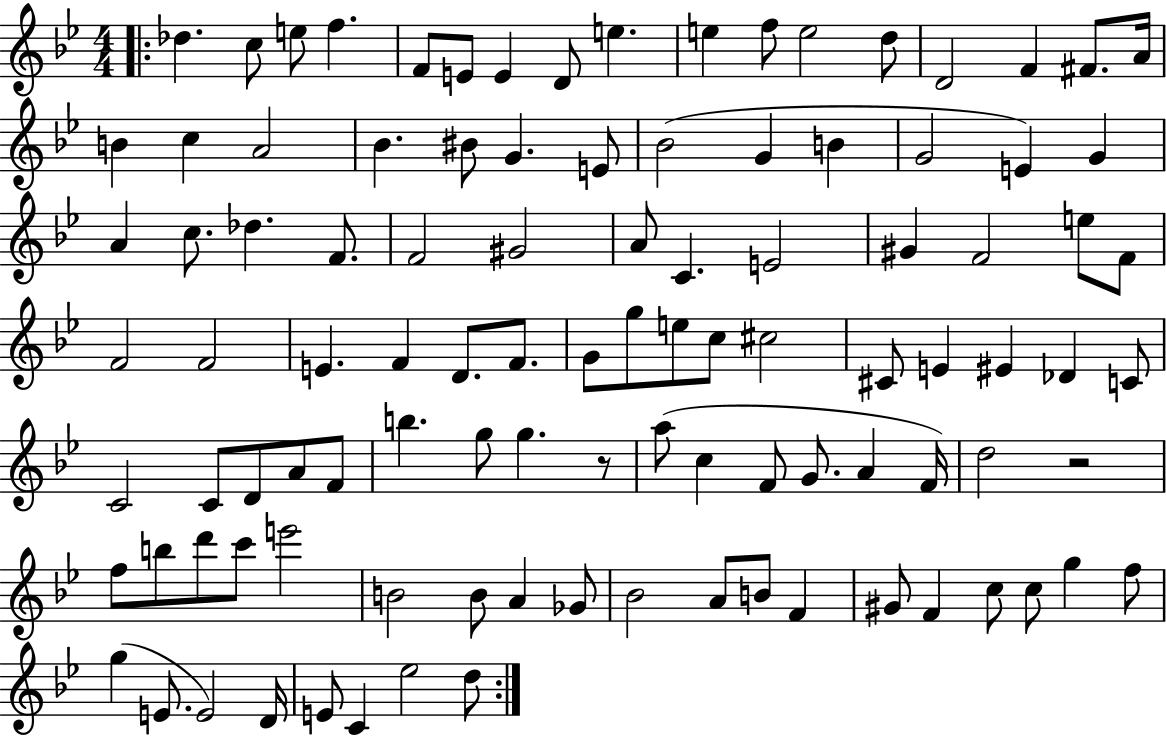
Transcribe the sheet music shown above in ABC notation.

X:1
T:
M:4/4
L:1/8
K:Bb
|: _d3 c =e f3 | F =E =E2 D =e3 | =e2 f =e4 d | D4 F2 ^F3/2 A/2 |
=B2 c2 A4 | B3 ^B G3 =E | (B4 G2 =B2 | G4 =E2) G2 |
A2 c3/2 _d3 F3/2 | F4 ^G4 | A C3 =E4 | ^G2 F4 =e F |
F4 F4 | =E3 F2 D3/2 F3/2 | G g =e c ^c4 | ^C =E2 ^E2 _D2 =C |
C4 C D A F | =b3 g g3 z | (a c2 F G3/2 A2 F/2) | d4 z4 |
f =b d' c' =e'4 | =B4 =B A2 _G | B4 A =B F2 | ^G F2 c c =g2 f |
(g2 =E3/2 =E4) D/2 | =E C2 _e4 d :|